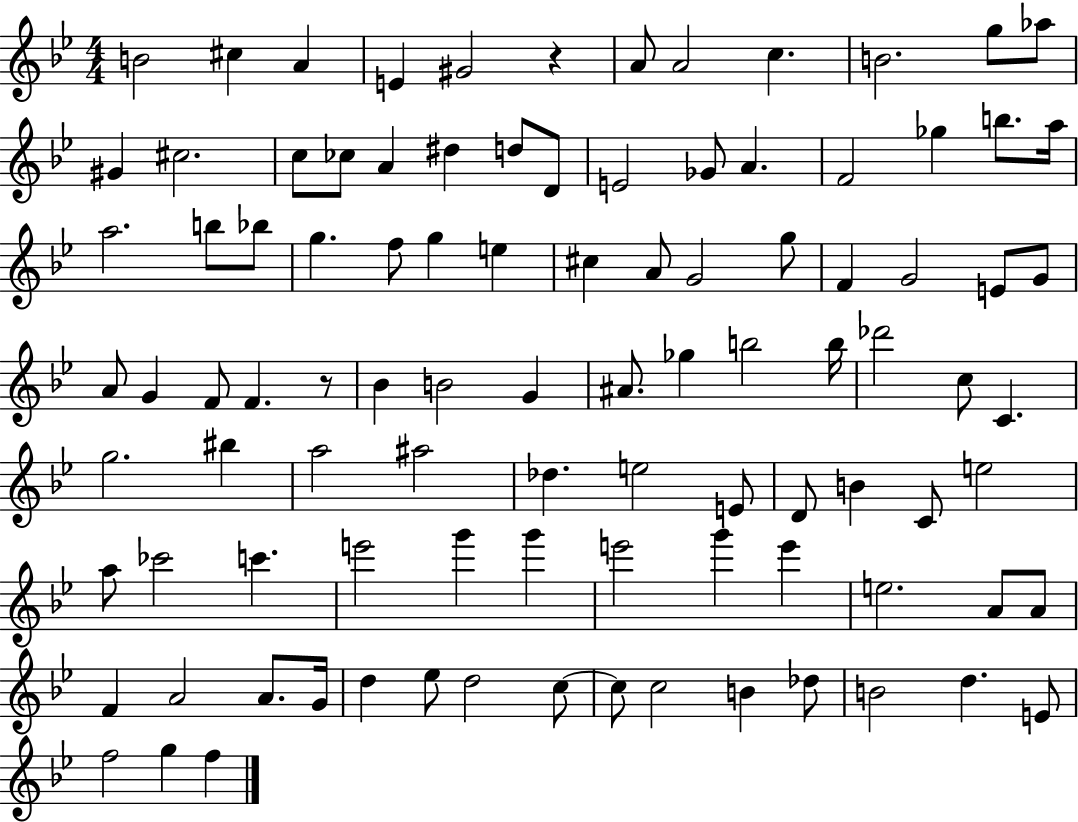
X:1
T:
M:4/4
L:1/8
K:Bb
=B4 ^c2 A2 | =E2 ^G4 z2 | A A4 c3 | =B6 g _a |
^G2 ^c6 | c _c A2 ^d2 =d =D | =E4 _G A3 | F4 _g2 =b3/2 a/2 |
a6 =b _b | g3 f g2 =e2 | ^c2 A G4 g | F2 G4 =E G |
A G2 F F3 z | B2 =B4 G2 | ^A3/2 _g2 =b4 =b/2 | _d'4 c C3 |
g6 ^b2 | a4 ^a4 | _d3 =e4 =E | D =B2 C =e4 |
a _c'4 =c'3 | =e'4 g'2 g'2 | =e'4 g'2 =e'2 | =e6 A A |
F2 A4 A3/2 G/2 | d2 e d4 c- | c c4 =B2 _d | =B4 d3 =E |
f4 g2 f2 |]